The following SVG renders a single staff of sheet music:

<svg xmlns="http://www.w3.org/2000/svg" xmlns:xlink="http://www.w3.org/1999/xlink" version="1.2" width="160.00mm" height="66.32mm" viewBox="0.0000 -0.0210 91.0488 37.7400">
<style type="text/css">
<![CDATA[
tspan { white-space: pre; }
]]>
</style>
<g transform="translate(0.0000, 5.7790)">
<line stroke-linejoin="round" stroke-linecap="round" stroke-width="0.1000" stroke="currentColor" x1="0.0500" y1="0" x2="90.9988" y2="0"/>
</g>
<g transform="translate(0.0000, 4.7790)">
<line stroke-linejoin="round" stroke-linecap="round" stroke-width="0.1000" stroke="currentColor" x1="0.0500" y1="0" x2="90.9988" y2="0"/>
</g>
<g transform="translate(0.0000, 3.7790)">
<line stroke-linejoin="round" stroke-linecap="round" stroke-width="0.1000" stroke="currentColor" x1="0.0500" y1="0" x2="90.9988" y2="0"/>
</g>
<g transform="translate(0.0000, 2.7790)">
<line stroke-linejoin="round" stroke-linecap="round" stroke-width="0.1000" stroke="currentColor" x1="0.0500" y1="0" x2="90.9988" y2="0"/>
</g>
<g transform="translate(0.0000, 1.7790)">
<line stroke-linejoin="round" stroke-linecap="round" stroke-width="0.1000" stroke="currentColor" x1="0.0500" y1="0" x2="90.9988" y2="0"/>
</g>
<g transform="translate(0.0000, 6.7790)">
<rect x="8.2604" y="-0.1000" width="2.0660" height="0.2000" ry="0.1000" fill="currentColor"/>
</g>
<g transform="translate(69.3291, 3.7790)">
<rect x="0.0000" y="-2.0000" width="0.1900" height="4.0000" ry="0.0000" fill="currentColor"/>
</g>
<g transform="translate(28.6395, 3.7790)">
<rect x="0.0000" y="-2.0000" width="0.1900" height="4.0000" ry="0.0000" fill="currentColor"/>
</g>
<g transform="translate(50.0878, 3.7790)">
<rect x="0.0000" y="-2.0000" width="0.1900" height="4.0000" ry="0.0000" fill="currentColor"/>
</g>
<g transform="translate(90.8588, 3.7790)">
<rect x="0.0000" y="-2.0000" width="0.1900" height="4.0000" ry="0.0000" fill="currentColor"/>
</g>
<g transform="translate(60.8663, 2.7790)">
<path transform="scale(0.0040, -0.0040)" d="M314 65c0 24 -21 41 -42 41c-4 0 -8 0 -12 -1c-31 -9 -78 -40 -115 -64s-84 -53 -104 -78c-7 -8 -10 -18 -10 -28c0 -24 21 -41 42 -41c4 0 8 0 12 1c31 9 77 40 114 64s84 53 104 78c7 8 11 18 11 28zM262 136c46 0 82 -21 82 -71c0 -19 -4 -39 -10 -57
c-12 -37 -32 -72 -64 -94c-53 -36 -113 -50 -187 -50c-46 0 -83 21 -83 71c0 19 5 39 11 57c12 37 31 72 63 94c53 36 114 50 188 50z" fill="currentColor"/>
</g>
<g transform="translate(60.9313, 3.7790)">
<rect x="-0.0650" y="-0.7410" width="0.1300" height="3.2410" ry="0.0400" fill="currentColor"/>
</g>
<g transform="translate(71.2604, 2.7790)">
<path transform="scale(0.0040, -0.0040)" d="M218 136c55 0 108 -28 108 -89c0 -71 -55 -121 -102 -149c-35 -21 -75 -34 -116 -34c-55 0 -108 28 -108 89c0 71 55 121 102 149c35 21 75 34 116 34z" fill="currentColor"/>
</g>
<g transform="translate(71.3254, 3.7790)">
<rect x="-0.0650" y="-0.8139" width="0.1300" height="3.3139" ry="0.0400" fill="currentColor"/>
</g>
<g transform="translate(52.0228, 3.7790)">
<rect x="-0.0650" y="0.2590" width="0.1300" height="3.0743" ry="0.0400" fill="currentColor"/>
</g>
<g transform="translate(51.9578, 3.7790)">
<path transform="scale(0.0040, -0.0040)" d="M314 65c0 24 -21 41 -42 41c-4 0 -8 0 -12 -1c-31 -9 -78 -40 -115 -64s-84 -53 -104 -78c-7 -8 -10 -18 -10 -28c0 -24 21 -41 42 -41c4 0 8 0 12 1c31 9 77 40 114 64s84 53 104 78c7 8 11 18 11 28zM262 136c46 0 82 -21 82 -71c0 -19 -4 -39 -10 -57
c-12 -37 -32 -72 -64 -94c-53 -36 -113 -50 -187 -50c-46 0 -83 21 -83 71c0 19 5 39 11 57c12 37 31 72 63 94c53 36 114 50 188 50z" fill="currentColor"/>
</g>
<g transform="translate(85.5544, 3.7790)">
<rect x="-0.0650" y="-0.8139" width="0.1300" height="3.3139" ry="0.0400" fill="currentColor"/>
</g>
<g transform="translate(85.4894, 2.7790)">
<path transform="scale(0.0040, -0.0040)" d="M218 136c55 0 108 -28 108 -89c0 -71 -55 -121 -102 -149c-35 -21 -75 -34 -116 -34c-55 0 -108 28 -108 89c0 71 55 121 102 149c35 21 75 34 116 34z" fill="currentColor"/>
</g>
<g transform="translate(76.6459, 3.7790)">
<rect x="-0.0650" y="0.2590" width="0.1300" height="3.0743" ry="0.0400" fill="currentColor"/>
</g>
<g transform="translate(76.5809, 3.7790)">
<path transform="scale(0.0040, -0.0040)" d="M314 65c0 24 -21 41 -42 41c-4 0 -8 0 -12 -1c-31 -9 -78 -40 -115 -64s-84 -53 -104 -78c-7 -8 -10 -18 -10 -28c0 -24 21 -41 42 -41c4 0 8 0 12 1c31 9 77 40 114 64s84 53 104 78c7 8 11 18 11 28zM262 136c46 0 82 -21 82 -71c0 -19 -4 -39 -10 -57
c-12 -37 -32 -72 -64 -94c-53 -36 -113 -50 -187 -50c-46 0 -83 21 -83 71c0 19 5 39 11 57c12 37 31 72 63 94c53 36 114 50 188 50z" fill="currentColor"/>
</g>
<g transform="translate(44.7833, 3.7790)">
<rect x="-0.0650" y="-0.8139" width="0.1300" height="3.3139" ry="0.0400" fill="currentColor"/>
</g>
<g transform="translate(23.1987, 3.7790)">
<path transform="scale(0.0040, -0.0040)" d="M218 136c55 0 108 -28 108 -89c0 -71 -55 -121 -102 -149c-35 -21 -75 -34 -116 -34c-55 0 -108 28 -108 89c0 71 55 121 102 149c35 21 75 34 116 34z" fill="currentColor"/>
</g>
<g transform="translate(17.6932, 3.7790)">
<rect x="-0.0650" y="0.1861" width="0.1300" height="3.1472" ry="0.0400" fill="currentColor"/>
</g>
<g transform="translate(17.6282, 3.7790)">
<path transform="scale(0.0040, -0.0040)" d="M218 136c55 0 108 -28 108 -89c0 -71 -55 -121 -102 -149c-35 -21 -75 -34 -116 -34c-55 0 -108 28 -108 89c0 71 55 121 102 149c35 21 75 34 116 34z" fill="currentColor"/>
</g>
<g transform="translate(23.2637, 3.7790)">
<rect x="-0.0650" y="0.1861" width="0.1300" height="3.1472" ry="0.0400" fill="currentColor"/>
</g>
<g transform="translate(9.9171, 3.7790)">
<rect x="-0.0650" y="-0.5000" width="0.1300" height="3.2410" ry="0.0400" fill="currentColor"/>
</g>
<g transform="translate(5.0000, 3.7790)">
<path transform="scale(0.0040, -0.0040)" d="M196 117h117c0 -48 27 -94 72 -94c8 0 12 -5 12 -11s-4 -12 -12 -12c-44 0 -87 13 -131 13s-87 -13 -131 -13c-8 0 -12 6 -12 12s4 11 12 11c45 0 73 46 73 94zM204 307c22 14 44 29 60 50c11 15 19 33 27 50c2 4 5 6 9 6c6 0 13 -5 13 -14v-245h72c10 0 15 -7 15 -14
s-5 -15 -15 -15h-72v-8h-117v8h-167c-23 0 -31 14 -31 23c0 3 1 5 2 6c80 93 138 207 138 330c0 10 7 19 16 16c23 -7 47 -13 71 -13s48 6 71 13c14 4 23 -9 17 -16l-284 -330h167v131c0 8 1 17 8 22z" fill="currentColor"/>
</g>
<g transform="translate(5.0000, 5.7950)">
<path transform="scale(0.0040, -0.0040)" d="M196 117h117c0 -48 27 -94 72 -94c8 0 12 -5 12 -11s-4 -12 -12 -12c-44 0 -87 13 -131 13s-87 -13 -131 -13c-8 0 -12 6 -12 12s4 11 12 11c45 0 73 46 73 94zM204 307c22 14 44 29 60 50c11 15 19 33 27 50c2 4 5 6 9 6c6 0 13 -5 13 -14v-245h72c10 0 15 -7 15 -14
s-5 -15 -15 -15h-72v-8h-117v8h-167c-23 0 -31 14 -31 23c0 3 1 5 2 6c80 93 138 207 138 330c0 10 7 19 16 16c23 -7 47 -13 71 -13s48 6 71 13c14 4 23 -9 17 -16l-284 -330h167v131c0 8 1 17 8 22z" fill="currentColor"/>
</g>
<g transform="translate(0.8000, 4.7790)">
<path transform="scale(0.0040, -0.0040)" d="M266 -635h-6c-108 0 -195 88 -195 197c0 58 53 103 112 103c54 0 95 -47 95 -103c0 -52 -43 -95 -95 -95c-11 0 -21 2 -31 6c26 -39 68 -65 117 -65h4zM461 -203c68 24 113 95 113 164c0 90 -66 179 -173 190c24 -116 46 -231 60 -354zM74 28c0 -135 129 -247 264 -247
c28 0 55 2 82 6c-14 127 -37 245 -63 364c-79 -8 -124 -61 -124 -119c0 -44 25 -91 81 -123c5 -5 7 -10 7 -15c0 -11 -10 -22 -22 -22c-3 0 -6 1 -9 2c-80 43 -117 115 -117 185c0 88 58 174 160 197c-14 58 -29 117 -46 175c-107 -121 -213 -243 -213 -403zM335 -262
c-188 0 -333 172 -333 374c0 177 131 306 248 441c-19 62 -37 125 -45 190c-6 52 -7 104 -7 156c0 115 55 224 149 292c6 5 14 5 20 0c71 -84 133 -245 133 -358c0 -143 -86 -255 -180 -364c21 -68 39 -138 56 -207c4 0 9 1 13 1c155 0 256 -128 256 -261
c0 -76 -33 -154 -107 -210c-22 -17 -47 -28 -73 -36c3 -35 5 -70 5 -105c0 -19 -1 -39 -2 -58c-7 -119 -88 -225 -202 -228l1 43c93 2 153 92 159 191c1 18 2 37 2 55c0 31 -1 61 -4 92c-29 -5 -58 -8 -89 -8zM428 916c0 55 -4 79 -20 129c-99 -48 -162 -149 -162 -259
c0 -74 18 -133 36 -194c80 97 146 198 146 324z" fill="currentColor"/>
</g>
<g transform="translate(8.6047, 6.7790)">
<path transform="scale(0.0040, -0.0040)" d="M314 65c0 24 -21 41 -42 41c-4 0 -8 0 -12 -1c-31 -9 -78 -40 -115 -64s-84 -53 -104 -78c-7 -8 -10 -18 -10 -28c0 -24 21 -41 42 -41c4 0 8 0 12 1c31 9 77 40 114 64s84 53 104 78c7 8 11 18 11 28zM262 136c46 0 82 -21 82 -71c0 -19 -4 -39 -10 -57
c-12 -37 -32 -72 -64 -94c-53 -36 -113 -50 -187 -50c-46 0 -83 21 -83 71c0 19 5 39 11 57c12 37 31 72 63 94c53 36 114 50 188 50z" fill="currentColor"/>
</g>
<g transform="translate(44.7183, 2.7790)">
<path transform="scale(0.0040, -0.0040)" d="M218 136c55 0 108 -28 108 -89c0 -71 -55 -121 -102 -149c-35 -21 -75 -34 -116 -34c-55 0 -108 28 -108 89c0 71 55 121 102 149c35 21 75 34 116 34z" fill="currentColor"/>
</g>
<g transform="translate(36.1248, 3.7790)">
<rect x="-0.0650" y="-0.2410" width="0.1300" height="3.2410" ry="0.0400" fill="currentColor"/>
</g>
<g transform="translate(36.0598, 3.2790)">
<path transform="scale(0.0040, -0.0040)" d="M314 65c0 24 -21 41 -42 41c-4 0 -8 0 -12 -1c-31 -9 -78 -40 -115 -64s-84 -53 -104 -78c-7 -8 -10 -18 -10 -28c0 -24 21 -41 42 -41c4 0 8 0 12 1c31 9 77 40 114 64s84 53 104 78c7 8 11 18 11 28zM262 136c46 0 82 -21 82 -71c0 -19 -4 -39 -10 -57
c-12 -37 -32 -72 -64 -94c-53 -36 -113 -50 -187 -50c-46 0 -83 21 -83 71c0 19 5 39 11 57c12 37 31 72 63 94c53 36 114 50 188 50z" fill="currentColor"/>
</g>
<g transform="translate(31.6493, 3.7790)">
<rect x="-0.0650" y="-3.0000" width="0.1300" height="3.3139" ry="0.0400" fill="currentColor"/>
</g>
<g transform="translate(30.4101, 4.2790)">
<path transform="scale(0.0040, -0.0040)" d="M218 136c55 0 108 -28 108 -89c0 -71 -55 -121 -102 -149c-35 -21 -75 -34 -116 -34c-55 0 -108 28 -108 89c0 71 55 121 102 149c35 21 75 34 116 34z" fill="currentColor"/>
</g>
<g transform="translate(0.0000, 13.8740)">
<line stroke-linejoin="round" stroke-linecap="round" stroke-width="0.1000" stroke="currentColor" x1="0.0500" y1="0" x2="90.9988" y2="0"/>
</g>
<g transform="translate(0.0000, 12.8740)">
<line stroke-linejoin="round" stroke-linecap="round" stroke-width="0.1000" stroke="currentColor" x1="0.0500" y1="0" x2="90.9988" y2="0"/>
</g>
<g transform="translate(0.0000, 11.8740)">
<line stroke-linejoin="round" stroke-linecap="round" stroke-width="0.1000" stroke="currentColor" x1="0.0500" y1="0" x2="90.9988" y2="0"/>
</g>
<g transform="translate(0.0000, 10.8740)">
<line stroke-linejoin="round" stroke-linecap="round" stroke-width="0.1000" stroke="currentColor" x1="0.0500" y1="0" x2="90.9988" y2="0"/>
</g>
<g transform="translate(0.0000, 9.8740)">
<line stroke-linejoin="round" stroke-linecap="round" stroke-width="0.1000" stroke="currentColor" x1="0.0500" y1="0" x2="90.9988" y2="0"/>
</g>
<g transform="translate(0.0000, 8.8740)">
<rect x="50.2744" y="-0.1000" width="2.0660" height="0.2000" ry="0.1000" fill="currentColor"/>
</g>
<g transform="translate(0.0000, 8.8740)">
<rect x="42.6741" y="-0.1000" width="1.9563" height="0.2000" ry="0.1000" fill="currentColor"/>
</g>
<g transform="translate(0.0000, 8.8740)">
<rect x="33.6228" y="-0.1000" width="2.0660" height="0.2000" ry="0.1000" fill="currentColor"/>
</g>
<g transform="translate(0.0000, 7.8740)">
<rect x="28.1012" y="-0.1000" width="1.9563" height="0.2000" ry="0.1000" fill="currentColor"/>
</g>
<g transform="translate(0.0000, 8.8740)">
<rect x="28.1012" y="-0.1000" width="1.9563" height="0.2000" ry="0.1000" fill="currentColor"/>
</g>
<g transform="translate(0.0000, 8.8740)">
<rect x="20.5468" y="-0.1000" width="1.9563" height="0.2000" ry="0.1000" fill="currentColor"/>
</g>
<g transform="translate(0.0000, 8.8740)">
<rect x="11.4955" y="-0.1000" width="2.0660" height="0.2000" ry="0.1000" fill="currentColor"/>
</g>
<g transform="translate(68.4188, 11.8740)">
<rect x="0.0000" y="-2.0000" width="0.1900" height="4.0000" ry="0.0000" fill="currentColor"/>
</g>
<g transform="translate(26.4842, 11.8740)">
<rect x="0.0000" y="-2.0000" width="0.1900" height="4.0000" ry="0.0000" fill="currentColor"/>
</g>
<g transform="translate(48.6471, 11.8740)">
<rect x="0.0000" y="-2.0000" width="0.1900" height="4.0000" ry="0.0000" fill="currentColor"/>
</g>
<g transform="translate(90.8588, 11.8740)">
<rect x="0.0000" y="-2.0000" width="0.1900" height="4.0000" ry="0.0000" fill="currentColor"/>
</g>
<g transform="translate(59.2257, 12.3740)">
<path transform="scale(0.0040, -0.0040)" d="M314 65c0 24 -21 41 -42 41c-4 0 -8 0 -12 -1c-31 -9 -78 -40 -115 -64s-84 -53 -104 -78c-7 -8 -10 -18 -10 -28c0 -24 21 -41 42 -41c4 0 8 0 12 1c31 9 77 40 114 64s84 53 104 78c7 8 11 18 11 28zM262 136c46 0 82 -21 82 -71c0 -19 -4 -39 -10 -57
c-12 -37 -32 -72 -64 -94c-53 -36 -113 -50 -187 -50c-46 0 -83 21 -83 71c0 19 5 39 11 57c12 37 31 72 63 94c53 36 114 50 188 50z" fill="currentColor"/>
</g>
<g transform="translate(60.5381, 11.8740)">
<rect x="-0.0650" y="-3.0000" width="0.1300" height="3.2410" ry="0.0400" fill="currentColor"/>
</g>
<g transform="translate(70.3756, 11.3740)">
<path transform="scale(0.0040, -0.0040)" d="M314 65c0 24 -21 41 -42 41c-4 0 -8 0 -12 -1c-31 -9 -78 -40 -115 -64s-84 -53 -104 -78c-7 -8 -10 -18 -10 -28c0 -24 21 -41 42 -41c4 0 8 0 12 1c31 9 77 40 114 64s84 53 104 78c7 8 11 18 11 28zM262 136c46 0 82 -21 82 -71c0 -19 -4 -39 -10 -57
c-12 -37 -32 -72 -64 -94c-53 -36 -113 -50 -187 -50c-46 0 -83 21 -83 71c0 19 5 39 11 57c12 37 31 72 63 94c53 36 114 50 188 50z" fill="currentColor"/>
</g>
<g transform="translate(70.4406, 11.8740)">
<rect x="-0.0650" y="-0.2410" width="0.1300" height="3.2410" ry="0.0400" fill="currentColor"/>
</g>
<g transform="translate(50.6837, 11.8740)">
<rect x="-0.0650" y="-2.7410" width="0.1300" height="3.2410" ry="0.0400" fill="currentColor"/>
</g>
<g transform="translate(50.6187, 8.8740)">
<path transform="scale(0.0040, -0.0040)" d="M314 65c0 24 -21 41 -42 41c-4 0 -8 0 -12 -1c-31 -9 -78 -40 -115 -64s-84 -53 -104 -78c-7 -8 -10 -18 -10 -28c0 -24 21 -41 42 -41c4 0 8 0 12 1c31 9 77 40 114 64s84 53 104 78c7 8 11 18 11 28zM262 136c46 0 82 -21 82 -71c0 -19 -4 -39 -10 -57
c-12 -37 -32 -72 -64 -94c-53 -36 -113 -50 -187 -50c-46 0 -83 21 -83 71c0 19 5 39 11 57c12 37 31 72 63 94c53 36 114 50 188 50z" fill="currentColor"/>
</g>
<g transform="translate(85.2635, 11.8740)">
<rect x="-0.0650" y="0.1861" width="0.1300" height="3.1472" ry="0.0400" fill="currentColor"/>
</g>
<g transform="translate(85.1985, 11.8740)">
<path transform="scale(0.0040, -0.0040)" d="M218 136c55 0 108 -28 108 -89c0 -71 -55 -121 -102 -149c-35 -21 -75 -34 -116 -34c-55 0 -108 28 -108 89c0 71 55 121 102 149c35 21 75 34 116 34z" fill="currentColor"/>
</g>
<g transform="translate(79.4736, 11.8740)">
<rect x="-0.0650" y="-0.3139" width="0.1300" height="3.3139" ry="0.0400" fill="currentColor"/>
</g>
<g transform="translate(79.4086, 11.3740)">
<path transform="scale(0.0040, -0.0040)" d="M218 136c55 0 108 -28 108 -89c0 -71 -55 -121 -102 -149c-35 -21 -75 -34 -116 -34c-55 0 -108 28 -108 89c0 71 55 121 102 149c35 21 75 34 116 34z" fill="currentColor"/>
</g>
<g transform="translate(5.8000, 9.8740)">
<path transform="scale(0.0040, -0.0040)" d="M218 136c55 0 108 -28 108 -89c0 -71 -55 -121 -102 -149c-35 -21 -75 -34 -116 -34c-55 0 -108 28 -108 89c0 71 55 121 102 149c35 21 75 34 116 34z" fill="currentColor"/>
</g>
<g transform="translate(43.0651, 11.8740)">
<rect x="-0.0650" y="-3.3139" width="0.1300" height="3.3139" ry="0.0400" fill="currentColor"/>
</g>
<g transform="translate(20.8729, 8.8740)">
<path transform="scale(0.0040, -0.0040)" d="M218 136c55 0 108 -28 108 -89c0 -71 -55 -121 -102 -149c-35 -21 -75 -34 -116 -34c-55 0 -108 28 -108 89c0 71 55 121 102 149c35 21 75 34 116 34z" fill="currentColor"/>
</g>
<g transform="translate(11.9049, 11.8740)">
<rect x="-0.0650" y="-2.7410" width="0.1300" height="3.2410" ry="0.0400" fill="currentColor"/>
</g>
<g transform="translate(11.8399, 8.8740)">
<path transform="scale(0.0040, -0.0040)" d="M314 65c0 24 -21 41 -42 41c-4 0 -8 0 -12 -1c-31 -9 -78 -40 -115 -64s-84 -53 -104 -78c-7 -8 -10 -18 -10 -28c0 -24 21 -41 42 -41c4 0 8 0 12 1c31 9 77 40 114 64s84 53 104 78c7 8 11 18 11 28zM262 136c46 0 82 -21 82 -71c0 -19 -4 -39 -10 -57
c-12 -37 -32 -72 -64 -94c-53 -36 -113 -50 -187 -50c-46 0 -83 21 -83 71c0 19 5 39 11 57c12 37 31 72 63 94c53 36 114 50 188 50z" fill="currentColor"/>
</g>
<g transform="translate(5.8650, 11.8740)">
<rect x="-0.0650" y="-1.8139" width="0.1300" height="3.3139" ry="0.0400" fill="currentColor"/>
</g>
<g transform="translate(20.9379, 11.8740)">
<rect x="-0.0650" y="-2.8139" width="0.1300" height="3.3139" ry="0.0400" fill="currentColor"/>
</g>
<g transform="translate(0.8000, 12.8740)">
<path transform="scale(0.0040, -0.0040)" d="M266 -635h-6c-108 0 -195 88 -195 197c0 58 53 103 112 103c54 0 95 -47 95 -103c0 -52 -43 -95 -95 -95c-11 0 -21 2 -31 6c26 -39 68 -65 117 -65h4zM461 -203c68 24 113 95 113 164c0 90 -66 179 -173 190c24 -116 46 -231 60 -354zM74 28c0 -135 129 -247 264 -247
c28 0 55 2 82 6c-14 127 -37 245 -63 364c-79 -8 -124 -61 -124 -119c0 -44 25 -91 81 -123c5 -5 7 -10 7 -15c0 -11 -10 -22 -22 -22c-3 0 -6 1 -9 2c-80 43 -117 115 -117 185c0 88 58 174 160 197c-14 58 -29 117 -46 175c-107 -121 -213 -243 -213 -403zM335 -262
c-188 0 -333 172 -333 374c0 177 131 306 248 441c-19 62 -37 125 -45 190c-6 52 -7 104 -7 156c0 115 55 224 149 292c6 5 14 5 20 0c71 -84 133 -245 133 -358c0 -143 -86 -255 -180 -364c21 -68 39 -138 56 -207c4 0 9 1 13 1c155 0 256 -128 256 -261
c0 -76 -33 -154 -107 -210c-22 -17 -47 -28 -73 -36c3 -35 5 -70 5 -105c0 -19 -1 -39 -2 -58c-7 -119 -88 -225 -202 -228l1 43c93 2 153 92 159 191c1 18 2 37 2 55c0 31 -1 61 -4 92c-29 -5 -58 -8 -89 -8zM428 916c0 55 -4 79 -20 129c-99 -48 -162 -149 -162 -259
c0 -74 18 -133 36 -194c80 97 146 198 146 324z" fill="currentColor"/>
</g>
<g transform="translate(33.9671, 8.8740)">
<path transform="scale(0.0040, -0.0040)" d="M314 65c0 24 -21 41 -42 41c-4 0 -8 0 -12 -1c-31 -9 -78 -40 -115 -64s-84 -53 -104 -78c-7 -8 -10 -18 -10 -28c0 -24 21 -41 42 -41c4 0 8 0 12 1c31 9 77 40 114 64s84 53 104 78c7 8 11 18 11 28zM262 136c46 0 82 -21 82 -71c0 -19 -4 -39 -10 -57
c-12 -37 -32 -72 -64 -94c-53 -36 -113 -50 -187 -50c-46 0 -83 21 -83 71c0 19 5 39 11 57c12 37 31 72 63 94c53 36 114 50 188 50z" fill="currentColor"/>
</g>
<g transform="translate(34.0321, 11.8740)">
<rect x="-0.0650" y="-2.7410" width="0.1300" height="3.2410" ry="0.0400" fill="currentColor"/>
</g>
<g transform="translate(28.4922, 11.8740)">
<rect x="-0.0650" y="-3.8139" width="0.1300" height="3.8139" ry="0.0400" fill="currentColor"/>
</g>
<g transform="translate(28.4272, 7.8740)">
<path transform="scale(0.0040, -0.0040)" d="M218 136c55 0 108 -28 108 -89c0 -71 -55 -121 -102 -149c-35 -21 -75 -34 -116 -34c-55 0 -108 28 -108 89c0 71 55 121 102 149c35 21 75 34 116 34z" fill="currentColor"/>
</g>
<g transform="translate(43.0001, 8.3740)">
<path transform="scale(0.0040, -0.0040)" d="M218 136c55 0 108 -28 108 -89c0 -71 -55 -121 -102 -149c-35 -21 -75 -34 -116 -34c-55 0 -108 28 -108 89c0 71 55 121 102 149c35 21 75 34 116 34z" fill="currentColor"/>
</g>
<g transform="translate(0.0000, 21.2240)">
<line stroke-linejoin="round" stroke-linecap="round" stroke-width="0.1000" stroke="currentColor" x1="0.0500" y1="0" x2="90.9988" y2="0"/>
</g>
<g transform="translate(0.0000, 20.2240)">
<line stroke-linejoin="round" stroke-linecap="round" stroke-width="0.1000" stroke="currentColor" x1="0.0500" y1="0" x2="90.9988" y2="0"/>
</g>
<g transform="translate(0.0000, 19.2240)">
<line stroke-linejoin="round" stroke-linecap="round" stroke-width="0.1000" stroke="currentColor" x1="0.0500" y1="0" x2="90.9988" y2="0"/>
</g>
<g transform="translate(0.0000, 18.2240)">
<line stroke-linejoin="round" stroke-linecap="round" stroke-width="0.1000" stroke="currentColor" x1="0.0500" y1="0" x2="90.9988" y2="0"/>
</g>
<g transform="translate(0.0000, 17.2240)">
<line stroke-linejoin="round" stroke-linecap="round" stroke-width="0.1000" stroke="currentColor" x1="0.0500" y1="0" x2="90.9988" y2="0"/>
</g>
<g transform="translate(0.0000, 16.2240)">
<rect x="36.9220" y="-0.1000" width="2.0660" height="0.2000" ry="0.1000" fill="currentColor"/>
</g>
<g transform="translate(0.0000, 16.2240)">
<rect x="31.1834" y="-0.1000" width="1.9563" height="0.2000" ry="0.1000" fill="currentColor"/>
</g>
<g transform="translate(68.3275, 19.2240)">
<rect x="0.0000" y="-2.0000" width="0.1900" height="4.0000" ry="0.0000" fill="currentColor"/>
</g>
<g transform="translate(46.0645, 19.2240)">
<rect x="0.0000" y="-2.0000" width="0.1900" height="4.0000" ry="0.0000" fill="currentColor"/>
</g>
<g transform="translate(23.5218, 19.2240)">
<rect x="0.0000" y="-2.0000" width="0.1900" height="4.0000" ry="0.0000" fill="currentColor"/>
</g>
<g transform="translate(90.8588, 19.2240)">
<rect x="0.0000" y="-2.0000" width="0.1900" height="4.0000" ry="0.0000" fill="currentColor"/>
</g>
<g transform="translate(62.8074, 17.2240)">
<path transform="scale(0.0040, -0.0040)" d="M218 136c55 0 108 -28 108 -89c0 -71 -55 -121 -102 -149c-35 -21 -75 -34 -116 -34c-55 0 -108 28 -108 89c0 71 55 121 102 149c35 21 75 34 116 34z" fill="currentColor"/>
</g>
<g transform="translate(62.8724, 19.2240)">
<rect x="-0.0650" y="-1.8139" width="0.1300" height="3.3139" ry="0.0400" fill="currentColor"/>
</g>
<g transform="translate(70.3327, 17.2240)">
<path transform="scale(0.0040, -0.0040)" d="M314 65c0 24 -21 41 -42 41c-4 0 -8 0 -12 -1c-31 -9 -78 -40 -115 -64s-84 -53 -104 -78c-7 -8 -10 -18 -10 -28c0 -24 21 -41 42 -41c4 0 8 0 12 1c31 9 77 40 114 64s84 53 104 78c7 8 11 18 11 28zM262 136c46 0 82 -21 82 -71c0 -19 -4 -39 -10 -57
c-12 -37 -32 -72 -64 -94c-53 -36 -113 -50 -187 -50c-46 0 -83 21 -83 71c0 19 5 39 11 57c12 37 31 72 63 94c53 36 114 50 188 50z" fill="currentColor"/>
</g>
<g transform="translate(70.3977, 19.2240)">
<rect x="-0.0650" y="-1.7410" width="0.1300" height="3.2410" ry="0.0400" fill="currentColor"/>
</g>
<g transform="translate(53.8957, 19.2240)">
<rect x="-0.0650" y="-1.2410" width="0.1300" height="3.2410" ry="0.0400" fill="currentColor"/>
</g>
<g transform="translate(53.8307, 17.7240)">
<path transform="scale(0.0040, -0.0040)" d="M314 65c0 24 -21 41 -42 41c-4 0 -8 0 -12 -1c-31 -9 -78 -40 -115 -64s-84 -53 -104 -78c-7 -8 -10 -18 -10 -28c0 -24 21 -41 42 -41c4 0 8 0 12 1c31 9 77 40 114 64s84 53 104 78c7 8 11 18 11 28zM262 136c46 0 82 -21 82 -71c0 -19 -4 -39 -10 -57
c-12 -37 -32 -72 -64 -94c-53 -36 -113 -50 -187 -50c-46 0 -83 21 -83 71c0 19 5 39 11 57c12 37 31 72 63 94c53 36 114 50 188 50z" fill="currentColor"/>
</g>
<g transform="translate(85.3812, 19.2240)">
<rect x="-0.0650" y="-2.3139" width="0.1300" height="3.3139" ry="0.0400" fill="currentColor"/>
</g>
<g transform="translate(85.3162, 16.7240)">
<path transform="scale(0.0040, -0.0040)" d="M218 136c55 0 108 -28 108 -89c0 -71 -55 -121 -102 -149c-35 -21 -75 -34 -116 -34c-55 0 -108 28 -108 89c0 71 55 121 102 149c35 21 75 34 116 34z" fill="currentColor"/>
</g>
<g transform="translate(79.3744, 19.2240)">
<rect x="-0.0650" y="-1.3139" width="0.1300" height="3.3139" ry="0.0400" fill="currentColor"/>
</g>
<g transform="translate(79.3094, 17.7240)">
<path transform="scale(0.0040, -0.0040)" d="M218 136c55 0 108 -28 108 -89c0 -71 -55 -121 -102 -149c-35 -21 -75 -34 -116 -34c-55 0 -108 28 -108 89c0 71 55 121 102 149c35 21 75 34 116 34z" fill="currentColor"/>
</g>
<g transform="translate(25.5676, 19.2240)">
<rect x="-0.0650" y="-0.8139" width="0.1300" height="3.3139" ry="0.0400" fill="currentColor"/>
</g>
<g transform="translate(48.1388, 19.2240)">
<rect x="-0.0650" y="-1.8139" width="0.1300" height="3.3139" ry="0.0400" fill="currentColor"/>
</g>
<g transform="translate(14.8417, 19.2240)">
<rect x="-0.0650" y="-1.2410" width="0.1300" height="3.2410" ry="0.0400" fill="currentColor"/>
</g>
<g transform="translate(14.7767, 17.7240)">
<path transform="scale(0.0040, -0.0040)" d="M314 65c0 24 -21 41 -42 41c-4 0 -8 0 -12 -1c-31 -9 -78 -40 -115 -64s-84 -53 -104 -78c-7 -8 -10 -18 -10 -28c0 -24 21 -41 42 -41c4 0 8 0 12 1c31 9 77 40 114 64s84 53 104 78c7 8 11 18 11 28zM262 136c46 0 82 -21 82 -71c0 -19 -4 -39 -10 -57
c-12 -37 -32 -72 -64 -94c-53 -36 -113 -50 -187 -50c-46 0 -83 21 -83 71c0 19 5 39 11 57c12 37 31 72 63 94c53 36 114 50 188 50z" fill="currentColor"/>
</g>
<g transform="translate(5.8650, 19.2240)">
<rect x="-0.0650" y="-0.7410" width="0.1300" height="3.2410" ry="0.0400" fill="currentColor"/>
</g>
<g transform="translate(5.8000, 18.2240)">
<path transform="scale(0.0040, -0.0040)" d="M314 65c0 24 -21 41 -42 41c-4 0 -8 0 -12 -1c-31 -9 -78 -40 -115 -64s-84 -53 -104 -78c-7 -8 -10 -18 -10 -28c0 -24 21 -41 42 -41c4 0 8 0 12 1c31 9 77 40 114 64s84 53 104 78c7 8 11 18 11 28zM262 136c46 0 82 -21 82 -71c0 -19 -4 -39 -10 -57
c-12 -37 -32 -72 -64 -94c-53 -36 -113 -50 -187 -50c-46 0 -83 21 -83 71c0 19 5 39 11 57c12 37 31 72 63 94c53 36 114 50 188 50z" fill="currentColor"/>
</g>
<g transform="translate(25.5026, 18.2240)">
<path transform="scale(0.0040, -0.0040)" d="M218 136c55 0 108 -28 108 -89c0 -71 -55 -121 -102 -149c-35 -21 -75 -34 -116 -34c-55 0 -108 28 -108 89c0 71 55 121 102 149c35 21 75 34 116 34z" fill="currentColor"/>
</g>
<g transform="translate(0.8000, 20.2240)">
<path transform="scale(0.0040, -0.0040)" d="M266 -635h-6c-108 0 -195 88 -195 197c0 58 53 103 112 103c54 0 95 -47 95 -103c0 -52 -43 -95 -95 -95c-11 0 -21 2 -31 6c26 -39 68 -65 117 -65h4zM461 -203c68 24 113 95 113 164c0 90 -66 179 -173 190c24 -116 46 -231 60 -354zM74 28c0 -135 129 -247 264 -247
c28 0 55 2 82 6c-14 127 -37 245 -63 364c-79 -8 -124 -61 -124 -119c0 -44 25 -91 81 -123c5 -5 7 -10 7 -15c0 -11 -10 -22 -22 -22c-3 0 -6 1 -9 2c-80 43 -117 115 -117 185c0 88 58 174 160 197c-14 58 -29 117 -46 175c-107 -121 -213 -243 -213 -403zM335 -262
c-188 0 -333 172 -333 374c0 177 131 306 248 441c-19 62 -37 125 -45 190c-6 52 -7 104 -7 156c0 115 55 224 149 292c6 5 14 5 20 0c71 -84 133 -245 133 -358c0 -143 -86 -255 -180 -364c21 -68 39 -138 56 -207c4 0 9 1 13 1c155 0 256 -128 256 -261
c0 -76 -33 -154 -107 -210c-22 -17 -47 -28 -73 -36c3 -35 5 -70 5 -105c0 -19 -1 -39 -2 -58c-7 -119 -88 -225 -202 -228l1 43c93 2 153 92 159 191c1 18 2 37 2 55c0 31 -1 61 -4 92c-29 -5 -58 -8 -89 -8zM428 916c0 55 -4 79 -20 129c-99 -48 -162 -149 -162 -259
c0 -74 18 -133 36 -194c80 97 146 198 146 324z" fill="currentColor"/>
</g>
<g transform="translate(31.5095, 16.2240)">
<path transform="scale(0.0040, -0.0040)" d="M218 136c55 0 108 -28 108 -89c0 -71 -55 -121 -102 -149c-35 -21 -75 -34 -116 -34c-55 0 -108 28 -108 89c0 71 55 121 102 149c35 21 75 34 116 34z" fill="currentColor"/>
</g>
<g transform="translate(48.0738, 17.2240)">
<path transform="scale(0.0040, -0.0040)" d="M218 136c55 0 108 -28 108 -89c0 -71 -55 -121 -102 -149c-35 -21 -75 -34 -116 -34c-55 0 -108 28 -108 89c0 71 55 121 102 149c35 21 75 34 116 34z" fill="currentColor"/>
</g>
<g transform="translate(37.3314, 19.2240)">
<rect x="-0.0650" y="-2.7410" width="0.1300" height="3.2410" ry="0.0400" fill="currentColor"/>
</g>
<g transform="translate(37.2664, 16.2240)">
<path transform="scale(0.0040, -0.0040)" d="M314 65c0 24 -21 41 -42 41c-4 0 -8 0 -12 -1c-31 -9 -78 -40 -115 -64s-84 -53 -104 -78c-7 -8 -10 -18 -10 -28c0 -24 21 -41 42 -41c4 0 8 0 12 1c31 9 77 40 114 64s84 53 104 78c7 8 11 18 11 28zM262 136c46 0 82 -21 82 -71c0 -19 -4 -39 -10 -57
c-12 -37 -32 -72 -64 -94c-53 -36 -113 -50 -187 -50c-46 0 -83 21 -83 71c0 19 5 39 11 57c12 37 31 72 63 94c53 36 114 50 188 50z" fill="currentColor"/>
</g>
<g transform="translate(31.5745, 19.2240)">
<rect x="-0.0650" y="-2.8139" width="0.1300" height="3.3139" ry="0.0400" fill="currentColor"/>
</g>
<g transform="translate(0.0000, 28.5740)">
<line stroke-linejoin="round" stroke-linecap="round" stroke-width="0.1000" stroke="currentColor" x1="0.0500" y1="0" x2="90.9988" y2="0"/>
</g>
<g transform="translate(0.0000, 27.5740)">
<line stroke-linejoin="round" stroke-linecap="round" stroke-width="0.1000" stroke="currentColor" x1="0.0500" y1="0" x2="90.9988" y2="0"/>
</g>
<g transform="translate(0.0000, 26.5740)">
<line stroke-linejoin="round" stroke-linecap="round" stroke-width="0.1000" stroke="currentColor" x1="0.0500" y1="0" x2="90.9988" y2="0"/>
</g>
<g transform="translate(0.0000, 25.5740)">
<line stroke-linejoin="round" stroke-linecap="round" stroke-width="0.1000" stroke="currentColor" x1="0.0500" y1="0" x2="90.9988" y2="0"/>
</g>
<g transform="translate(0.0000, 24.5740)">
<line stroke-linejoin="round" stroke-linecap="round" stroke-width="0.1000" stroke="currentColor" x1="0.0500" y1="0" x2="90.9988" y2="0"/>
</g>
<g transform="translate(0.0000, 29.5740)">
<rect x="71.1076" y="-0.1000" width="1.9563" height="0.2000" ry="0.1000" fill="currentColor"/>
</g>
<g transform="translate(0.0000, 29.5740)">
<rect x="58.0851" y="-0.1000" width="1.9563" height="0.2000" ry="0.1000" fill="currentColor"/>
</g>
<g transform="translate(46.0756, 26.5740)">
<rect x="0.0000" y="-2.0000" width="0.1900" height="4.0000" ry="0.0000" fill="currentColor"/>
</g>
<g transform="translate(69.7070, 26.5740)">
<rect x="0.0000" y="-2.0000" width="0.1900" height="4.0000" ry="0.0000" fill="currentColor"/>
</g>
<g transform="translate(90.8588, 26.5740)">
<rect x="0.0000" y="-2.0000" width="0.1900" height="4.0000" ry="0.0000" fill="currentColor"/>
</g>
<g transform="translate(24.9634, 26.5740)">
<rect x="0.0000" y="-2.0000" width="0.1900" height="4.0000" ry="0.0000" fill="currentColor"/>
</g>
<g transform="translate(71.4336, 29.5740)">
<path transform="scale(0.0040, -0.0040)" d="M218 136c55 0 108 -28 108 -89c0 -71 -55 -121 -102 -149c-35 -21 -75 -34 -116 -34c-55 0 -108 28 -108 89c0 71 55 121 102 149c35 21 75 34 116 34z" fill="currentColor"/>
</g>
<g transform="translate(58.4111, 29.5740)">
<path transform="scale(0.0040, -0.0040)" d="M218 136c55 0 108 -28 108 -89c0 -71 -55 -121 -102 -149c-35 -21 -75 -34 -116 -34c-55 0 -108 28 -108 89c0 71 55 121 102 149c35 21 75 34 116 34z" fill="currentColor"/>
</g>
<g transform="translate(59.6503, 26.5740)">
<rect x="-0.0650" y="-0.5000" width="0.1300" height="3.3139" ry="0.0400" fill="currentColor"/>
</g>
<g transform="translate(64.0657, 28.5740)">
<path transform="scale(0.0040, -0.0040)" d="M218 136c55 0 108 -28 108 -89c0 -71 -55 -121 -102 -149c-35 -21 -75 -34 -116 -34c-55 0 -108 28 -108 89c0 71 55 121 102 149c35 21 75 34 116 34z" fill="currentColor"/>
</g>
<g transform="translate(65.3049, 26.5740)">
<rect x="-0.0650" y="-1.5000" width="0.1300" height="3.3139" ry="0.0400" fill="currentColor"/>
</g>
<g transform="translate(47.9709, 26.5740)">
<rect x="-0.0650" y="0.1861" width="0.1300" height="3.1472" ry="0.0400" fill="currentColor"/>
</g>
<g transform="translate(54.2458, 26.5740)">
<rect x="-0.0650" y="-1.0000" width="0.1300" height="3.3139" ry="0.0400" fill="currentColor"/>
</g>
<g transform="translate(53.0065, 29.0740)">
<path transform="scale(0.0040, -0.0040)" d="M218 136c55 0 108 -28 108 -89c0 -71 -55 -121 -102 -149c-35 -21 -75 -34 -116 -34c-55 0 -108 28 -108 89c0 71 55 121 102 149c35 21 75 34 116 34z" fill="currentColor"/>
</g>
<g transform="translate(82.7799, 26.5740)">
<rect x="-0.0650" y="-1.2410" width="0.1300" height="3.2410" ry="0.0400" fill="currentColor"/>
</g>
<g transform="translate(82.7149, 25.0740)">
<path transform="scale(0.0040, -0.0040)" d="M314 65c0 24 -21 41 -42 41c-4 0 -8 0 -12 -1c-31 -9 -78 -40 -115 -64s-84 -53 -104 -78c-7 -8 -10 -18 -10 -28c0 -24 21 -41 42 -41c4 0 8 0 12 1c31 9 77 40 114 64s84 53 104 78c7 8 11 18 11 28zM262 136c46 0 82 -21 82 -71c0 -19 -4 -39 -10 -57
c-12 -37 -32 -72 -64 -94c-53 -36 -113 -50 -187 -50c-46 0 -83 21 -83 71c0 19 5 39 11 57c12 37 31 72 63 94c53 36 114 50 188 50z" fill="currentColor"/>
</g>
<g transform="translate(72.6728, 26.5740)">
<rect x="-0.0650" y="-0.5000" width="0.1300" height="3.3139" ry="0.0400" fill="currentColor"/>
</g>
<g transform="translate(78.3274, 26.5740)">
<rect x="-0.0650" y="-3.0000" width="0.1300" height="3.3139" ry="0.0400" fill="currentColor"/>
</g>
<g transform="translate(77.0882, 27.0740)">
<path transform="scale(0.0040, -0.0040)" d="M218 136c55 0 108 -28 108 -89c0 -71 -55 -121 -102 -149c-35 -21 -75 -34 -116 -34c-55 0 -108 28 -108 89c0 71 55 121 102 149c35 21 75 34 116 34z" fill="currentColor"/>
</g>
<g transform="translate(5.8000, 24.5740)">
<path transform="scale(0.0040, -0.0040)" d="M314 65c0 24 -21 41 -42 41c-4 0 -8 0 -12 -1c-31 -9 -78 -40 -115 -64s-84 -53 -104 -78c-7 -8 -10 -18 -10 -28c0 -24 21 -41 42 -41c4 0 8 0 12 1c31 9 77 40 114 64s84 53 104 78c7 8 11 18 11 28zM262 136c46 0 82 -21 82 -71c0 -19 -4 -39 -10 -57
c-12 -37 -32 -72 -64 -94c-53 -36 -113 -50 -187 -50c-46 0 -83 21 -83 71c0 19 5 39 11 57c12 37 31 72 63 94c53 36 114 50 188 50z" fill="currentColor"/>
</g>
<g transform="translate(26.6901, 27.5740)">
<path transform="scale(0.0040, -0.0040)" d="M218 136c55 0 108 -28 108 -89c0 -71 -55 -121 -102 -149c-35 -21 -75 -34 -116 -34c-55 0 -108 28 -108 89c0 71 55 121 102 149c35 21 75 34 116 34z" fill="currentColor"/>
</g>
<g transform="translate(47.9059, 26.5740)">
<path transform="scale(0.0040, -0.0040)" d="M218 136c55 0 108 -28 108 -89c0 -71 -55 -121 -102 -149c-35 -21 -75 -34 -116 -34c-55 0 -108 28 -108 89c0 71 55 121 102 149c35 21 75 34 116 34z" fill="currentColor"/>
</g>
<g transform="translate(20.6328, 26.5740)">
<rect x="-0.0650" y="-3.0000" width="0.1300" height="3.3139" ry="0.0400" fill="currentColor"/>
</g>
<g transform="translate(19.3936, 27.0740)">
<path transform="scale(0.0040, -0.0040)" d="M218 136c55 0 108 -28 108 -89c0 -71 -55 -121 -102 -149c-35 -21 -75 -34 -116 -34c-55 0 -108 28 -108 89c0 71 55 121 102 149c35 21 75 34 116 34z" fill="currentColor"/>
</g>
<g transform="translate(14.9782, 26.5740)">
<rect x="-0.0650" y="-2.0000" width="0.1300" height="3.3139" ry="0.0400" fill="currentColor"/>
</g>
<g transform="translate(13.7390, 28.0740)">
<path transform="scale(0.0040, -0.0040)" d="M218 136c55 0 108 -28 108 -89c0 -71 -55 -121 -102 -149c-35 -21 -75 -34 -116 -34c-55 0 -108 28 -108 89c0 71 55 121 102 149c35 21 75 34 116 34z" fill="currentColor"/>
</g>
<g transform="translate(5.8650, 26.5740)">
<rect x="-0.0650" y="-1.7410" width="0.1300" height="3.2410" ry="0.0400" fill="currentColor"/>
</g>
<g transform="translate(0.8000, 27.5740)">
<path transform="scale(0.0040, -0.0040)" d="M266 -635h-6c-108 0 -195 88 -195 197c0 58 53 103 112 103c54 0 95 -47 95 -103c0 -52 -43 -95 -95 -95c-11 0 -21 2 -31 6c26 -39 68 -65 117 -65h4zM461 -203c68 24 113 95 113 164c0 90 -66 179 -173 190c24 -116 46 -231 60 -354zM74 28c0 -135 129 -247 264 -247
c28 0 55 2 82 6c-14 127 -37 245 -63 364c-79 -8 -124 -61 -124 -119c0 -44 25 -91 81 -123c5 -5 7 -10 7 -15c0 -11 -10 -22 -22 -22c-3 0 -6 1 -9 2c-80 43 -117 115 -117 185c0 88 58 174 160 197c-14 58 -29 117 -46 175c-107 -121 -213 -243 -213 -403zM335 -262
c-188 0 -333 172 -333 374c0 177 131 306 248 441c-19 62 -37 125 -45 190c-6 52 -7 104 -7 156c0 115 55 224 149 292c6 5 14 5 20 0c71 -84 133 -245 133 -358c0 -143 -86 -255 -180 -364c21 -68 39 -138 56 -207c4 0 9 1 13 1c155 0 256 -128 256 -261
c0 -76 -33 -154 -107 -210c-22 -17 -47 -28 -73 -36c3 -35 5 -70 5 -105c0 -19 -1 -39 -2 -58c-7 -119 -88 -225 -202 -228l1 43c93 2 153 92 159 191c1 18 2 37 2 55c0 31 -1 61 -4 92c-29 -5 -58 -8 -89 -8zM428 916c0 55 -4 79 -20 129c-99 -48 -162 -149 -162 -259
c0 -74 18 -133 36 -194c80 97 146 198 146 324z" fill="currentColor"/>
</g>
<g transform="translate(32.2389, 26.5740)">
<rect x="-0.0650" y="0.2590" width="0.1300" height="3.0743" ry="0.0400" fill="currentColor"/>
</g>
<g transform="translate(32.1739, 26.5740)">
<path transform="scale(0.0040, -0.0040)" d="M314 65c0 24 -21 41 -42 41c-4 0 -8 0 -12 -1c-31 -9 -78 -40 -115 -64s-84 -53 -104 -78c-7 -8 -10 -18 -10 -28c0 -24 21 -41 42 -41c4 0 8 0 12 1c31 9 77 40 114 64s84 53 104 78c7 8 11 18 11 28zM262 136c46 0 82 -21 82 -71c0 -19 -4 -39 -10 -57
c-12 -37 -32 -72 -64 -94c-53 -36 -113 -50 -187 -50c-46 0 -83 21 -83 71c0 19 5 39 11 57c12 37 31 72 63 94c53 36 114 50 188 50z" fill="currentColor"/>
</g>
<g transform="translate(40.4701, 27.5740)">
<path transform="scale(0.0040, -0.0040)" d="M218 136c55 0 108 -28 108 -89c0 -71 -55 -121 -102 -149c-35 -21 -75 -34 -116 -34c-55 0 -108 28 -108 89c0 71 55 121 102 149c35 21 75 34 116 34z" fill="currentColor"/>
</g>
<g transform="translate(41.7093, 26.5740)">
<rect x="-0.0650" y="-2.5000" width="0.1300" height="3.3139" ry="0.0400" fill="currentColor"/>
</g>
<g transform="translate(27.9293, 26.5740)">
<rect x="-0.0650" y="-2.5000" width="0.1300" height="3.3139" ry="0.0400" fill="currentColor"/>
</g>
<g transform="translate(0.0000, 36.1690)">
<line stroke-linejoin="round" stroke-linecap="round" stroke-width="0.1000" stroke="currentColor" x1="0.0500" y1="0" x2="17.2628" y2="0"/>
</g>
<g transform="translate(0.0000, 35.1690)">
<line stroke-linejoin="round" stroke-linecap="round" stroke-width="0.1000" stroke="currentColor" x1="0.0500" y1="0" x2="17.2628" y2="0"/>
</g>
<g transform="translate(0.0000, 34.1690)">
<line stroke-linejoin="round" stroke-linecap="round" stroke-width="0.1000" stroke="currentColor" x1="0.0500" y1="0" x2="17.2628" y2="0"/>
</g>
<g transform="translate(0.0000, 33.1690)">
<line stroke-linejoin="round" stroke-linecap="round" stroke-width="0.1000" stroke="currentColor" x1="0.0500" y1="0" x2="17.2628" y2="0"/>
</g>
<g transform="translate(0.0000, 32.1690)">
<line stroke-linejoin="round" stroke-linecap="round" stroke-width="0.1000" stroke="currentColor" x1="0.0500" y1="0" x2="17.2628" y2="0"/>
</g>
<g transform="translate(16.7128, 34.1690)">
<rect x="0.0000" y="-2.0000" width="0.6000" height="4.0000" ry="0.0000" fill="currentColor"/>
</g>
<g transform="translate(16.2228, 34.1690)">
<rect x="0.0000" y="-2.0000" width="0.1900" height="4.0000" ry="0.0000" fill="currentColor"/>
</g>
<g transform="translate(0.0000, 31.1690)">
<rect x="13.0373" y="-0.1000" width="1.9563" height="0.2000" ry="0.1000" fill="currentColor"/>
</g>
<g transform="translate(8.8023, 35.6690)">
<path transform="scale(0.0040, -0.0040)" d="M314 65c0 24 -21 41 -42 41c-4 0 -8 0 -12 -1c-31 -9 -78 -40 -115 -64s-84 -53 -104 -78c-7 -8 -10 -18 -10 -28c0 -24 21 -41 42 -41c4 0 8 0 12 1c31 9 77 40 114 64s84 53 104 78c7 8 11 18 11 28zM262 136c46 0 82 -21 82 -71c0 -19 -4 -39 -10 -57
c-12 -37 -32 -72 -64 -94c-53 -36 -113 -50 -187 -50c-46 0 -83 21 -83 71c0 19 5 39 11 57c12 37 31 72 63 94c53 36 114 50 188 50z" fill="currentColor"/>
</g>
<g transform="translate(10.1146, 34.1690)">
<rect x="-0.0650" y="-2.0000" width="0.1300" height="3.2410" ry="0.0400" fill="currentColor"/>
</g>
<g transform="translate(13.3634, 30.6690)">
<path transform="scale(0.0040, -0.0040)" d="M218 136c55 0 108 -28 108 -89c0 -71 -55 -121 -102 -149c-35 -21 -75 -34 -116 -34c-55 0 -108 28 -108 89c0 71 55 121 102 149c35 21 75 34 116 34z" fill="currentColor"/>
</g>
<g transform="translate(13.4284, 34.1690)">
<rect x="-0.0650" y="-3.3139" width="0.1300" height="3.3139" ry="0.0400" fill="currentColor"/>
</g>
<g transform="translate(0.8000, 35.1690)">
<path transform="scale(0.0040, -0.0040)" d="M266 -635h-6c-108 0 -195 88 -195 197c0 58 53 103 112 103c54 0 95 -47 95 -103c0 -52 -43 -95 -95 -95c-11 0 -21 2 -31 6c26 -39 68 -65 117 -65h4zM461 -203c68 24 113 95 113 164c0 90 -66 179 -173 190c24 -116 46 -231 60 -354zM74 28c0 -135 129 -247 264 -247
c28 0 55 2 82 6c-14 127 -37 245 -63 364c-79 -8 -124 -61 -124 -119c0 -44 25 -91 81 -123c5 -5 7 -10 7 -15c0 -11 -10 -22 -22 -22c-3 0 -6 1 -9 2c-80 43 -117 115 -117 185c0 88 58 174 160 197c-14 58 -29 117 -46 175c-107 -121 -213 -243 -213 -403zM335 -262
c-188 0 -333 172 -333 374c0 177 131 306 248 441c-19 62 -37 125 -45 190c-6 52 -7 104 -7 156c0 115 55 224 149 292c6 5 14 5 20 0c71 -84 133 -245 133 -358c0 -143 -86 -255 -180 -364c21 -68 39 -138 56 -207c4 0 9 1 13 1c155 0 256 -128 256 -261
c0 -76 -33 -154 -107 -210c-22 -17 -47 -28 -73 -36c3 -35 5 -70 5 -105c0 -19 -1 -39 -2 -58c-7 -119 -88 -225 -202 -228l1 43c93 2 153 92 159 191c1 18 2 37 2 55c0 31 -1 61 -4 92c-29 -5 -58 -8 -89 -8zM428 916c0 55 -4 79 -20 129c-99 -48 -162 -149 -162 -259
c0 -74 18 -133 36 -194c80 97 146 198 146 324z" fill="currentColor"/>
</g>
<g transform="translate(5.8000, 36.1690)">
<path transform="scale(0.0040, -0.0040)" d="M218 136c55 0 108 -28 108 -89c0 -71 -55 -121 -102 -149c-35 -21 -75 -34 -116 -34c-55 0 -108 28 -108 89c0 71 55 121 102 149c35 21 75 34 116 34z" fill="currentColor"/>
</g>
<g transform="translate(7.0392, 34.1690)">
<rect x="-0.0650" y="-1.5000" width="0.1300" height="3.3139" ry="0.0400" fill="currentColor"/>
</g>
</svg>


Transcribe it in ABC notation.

X:1
T:
M:4/4
L:1/8
K:C
C4 B2 B2 | A2 c4 d2 | B4 d4 | d2 B4 d2 |
f2 a4 a2 | c'2 a4 b2 | a4 A4 | c4 c2 B2 |
d4 e4 | d2 a2 a4 | f2 e4 f2 | f4 e2 g2 |
f4 F2 A2 | G2 B4 G2 | B2 D2 C2 E2 | C2 A2 e4 |
E2 F4 b2 |]